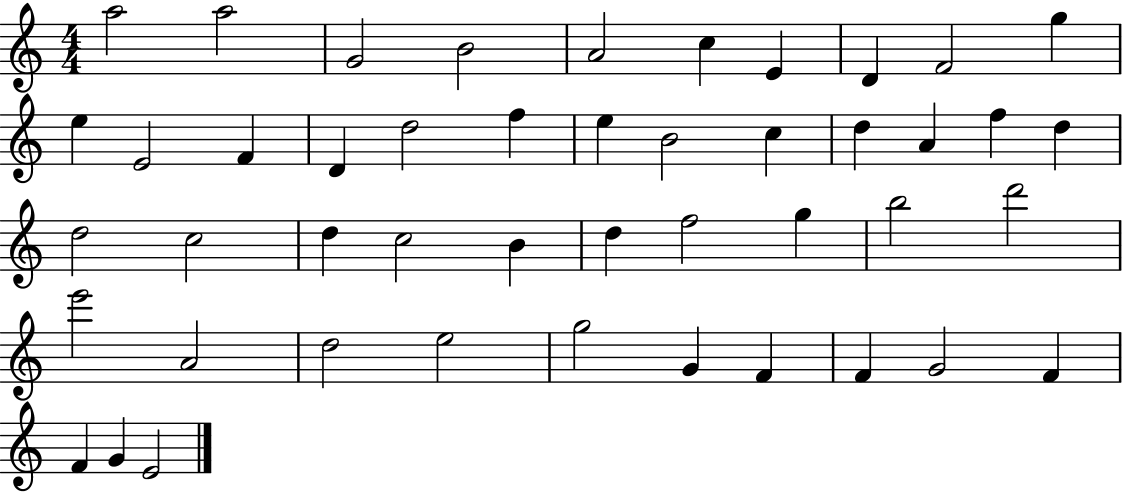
X:1
T:
M:4/4
L:1/8
K:C
a4 a4 | G4 B4 | A4 c2 E2 | D2 F4 g2 |
e2 E4 F2 | D2 d4 f2 | e2 B4 c2 | d2 A2 f2 d2 |
d4 c4 | d2 c4 B2 | d2 f4 g2 | b4 d'4 |
e'4 A4 | d4 e4 | g4 G2 F2 | F2 G4 F2 |
F2 G2 E4 |]